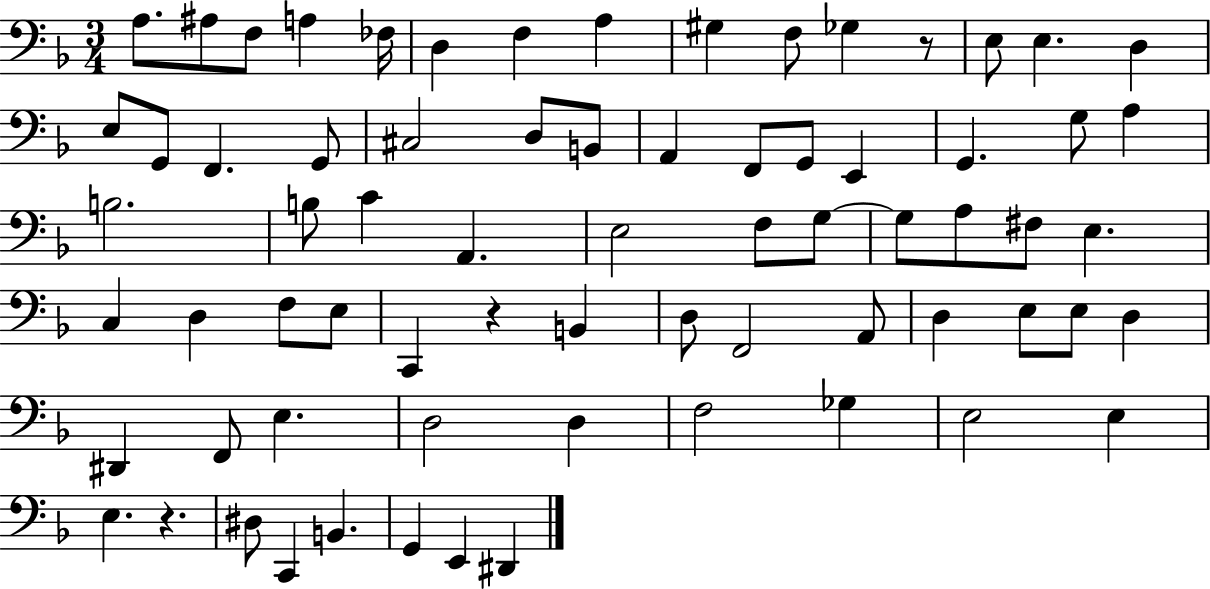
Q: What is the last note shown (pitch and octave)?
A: D#2